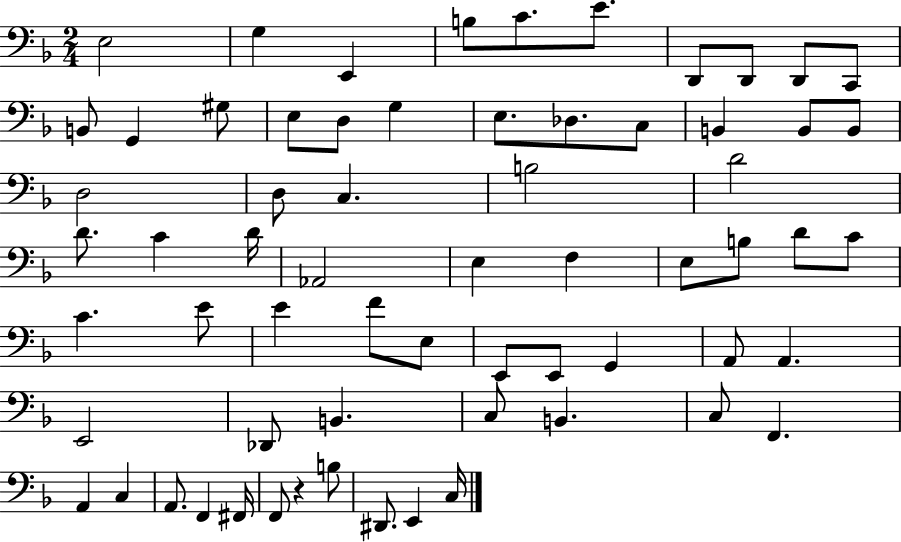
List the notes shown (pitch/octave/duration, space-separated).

E3/h G3/q E2/q B3/e C4/e. E4/e. D2/e D2/e D2/e C2/e B2/e G2/q G#3/e E3/e D3/e G3/q E3/e. Db3/e. C3/e B2/q B2/e B2/e D3/h D3/e C3/q. B3/h D4/h D4/e. C4/q D4/s Ab2/h E3/q F3/q E3/e B3/e D4/e C4/e C4/q. E4/e E4/q F4/e E3/e E2/e E2/e G2/q A2/e A2/q. E2/h Db2/e B2/q. C3/e B2/q. C3/e F2/q. A2/q C3/q A2/e. F2/q F#2/s F2/e R/q B3/e D#2/e. E2/q C3/s